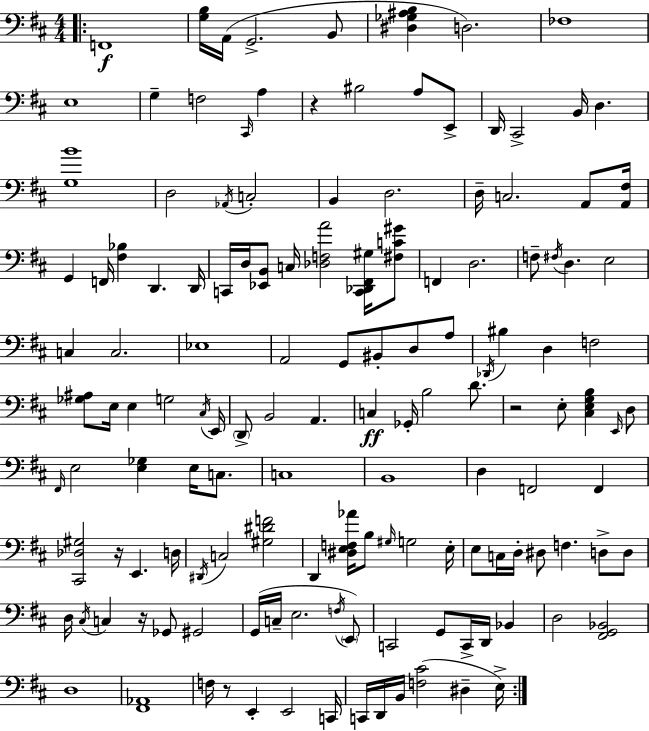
X:1
T:
M:4/4
L:1/8
K:D clef=bass
|: !f!=F,,8 | [G,B,]/2 (A,,/2 !accent!G,,6 B,, | [^D,_G,^A,B,]2 =D,6) | _F,8 |
E,8 | !tenuto!G,2 =F,4 {C,,/2} A,2 | z2 ^B,4 A, !accent!E,, | D,,/2 !accent!C,,4 B,,/2 D,3 |
[G,B]8 | D,4 {/_A,,/2} .=C,4 | B,,2 D,6 | !tenuto!D,/2 =C,6 A,, [A,,F,]/2 |
G,,2 =F,,/2 [^F,_B,]2 D,,3 D,,/2 | =C,,/2 D,/2 [_E,,B,,] =C,/2 [_D,=F,A]4 [=C,,_D,,^F,,^G,]/2 [^F,=C^G] | =F,,2 D,6 | !tenuto!=F, {/^F,/2} D,3 E,4 |
=C,2 =C,6 | _E,8 | A,,4 G,, .^B,, D, A, | {/_D,,/2} ^B,2 =D,2 =F,4 |
[_G,^A,] E,/2 E,2 =G,4 {/C,/2} E,,/2 | !accent!D,, B,,4 A,,3 | !ff!=C,2 ._G,,/2 B,4 D3/2 | z4 .E, [C,E,G,B,]2 {E,,/2} D, |
{F,,/2} E,4 [E,_G,]2 E,/2 =C,3/2 | =C,8 | B,,8 | D,2 =F,,4 =F,,2 |
[C,,_D,^G,]4 z/2 E,,3 =D,/2 | {/^D,,/2} =C,4 [^G,^D=F]4 | D,,2 [^D,E,=F,_A]/2 B, {^G,/2} =G,4 .E,/2 | E, =C,/2 .D,/2 ^D, =F,3 !accent!=D, =D, |
D,/2 {/C,/2} =C,2 z/2 _G,, ^G,,4 | (G,,/2 !tenuto!=C,/2 E,6 {/=F,/2} E,,) | =C,,4 G,, !accent!=C,,/2 D,,/2 _B,,2 | D,4 [F,,G,,_B,,]4 |
D,8 | [F,,_A,,]8 | =F,/2 z .E,,2 E,,4 =C,,/2 | =C,,/2 D,,/2 B,,/2 ([=F,^C]4 !tenuto!^D,2 !accent!E,/2) :|